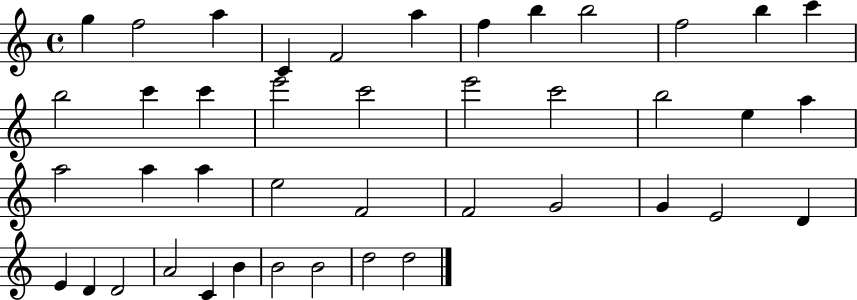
X:1
T:
M:C
L:1/8
K:C
g2 f4 a2 | C2 F4 a2 | f2 b2 b4 | f4 b2 c'2 |
b4 c'2 c'2 | e'4 c'4 | e'4 c'4 | b4 e2 a2 |
a4 a2 a2 | e4 F4 | F4 G4 | G2 E4 D2 |
E2 D2 D4 | A4 C2 B2 | B4 B4 | d4 d4 |]